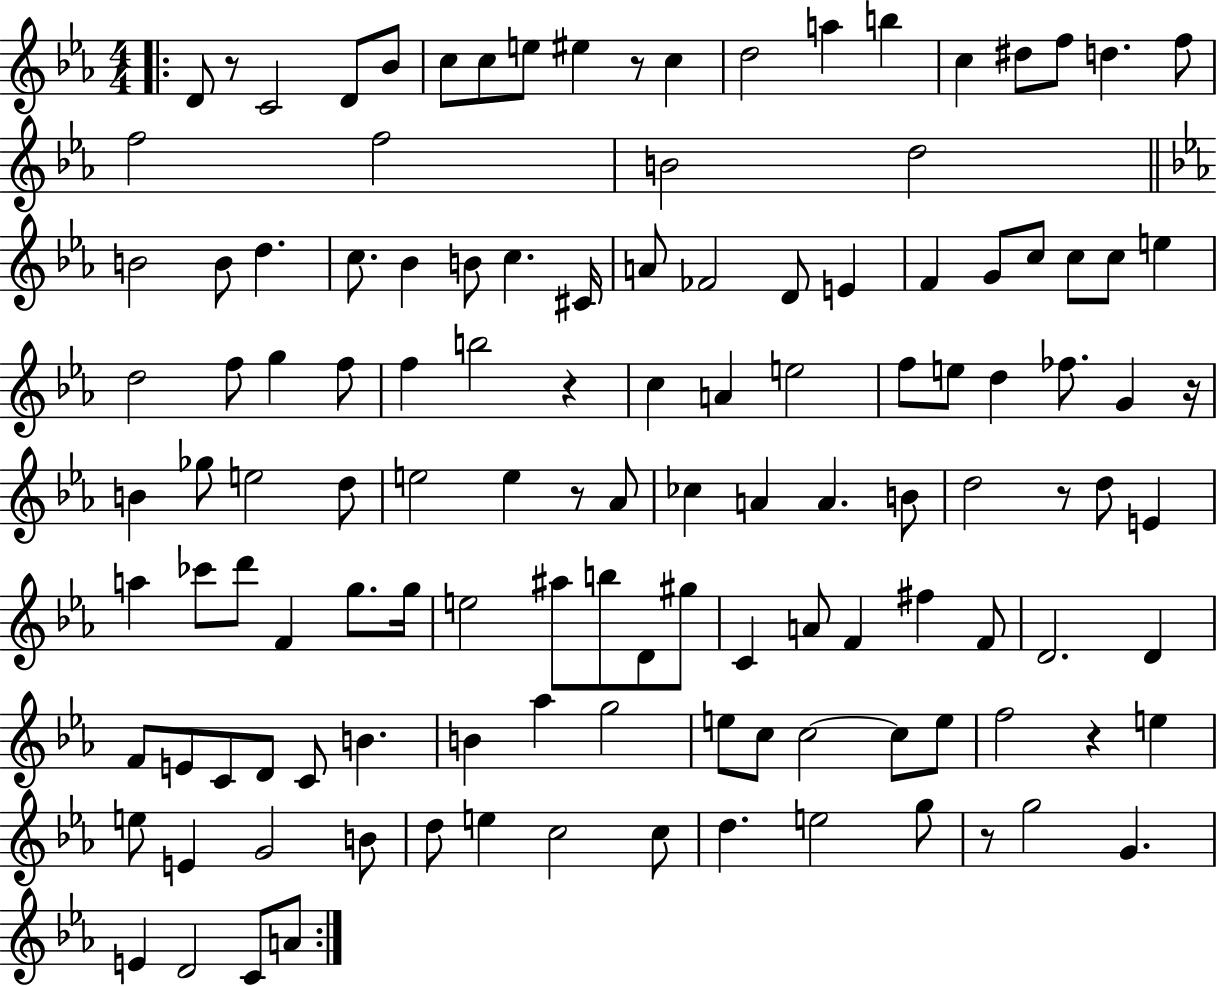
{
  \clef treble
  \numericTimeSignature
  \time 4/4
  \key ees \major
  \repeat volta 2 { \bar ".|:" d'8 r8 c'2 d'8 bes'8 | c''8 c''8 e''8 eis''4 r8 c''4 | d''2 a''4 b''4 | c''4 dis''8 f''8 d''4. f''8 | \break f''2 f''2 | b'2 d''2 | \bar "||" \break \key ees \major b'2 b'8 d''4. | c''8. bes'4 b'8 c''4. cis'16 | a'8 fes'2 d'8 e'4 | f'4 g'8 c''8 c''8 c''8 e''4 | \break d''2 f''8 g''4 f''8 | f''4 b''2 r4 | c''4 a'4 e''2 | f''8 e''8 d''4 fes''8. g'4 r16 | \break b'4 ges''8 e''2 d''8 | e''2 e''4 r8 aes'8 | ces''4 a'4 a'4. b'8 | d''2 r8 d''8 e'4 | \break a''4 ces'''8 d'''8 f'4 g''8. g''16 | e''2 ais''8 b''8 d'8 gis''8 | c'4 a'8 f'4 fis''4 f'8 | d'2. d'4 | \break f'8 e'8 c'8 d'8 c'8 b'4. | b'4 aes''4 g''2 | e''8 c''8 c''2~ c''8 e''8 | f''2 r4 e''4 | \break e''8 e'4 g'2 b'8 | d''8 e''4 c''2 c''8 | d''4. e''2 g''8 | r8 g''2 g'4. | \break e'4 d'2 c'8 a'8 | }
}